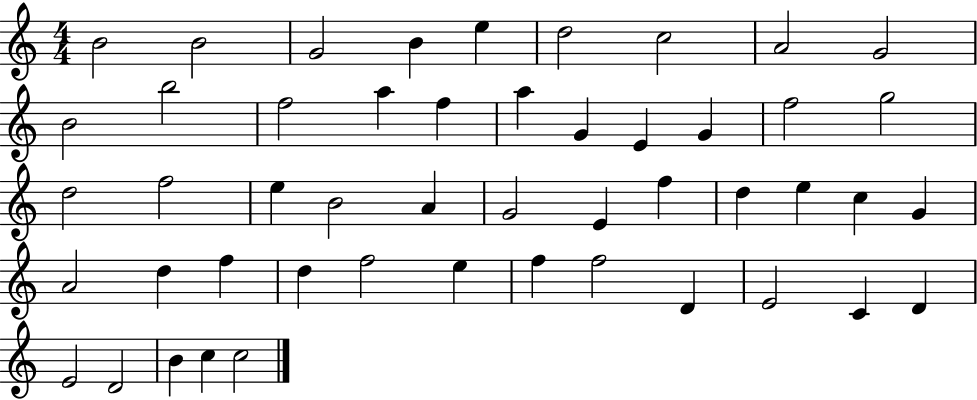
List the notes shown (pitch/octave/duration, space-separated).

B4/h B4/h G4/h B4/q E5/q D5/h C5/h A4/h G4/h B4/h B5/h F5/h A5/q F5/q A5/q G4/q E4/q G4/q F5/h G5/h D5/h F5/h E5/q B4/h A4/q G4/h E4/q F5/q D5/q E5/q C5/q G4/q A4/h D5/q F5/q D5/q F5/h E5/q F5/q F5/h D4/q E4/h C4/q D4/q E4/h D4/h B4/q C5/q C5/h